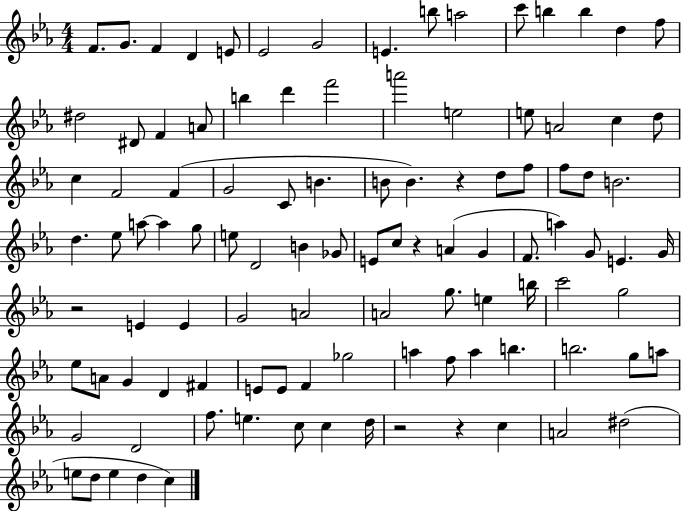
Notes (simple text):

F4/e. G4/e. F4/q D4/q E4/e Eb4/h G4/h E4/q. B5/e A5/h C6/e B5/q B5/q D5/q F5/e D#5/h D#4/e F4/q A4/e B5/q D6/q F6/h A6/h E5/h E5/e A4/h C5/q D5/e C5/q F4/h F4/q G4/h C4/e B4/q. B4/e B4/q. R/q D5/e F5/e F5/e D5/e B4/h. D5/q. Eb5/e A5/e A5/q G5/e E5/e D4/h B4/q Gb4/e E4/e C5/e R/q A4/q G4/q F4/e. A5/q G4/e E4/q. G4/s R/h E4/q E4/q G4/h A4/h A4/h G5/e. E5/q B5/s C6/h G5/h Eb5/e A4/e G4/q D4/q F#4/q E4/e E4/e F4/q Gb5/h A5/q F5/e A5/q B5/q. B5/h. G5/e A5/e G4/h D4/h F5/e. E5/q. C5/e C5/q D5/s R/h R/q C5/q A4/h D#5/h E5/e D5/e E5/q D5/q C5/q